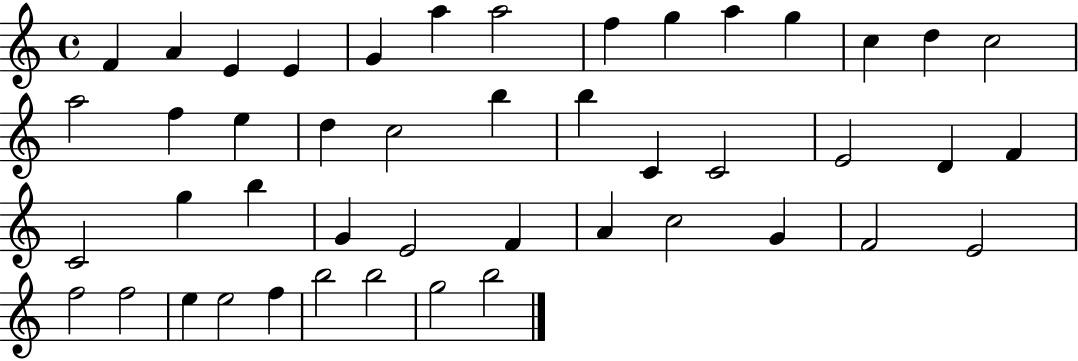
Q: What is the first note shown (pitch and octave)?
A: F4